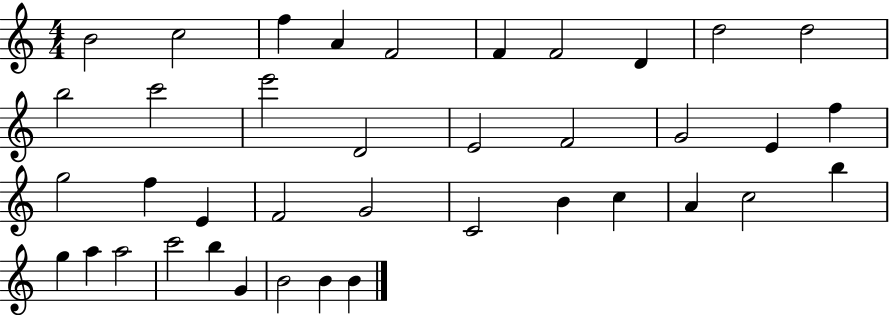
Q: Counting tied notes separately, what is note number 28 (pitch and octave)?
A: A4